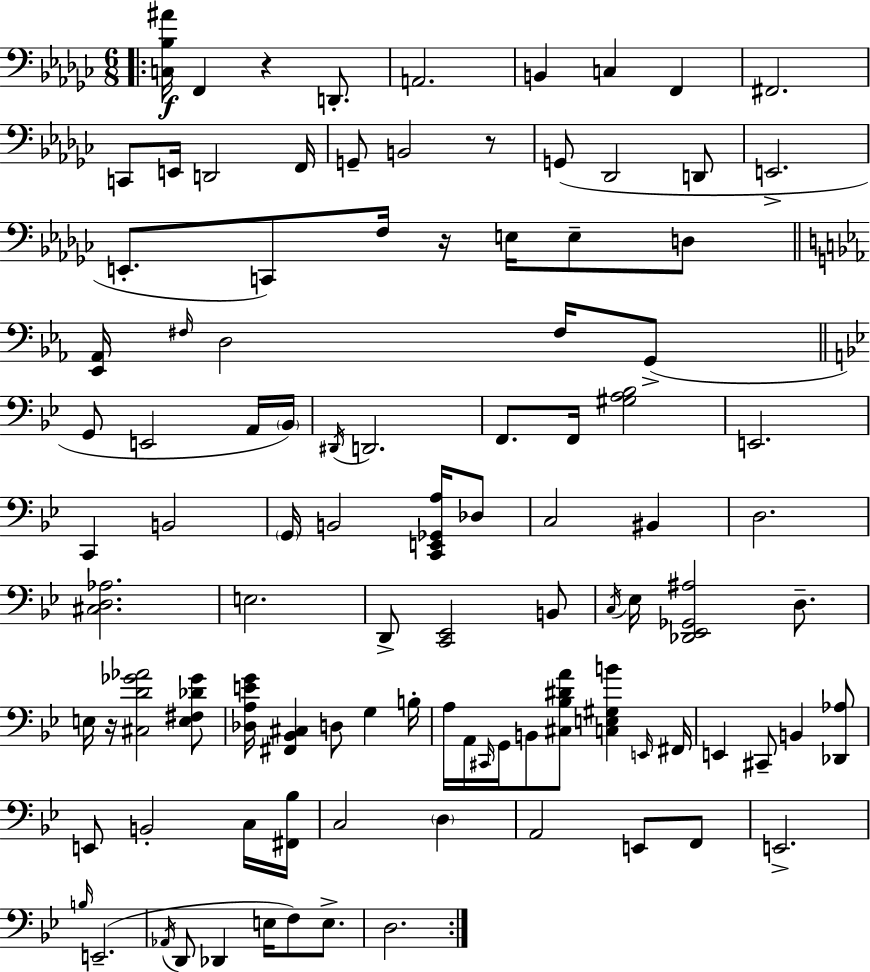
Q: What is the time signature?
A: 6/8